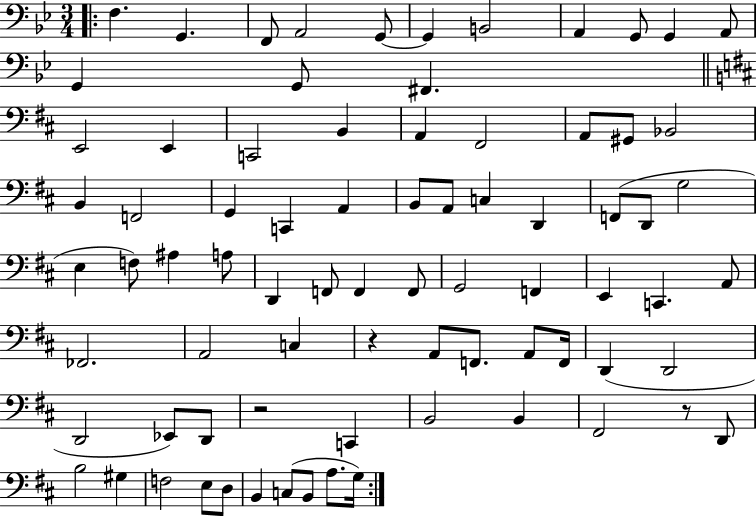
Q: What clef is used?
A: bass